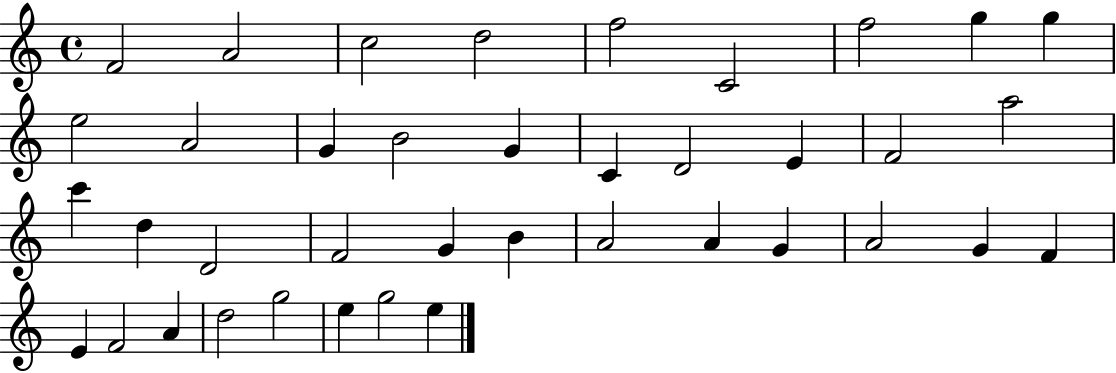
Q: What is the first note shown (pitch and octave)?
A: F4